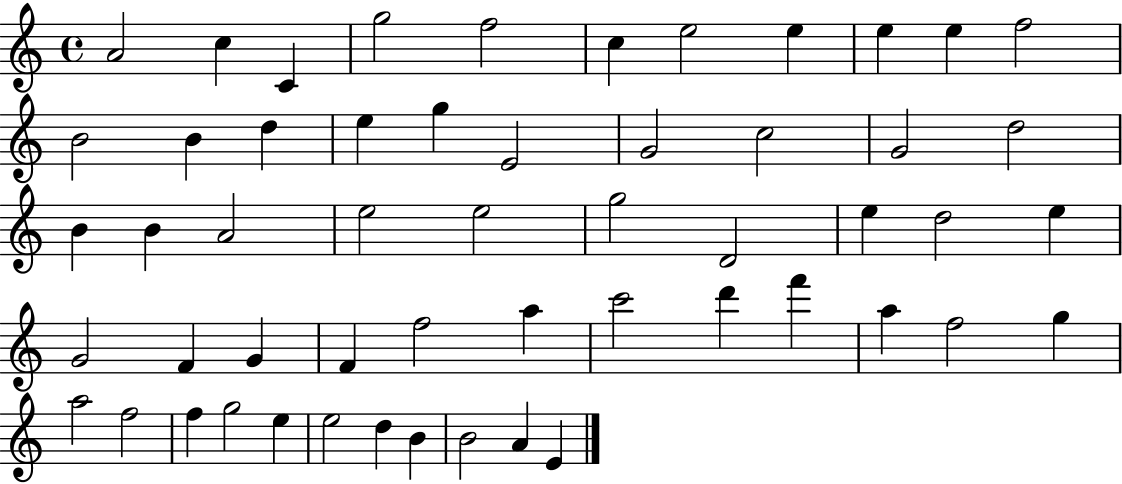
A4/h C5/q C4/q G5/h F5/h C5/q E5/h E5/q E5/q E5/q F5/h B4/h B4/q D5/q E5/q G5/q E4/h G4/h C5/h G4/h D5/h B4/q B4/q A4/h E5/h E5/h G5/h D4/h E5/q D5/h E5/q G4/h F4/q G4/q F4/q F5/h A5/q C6/h D6/q F6/q A5/q F5/h G5/q A5/h F5/h F5/q G5/h E5/q E5/h D5/q B4/q B4/h A4/q E4/q